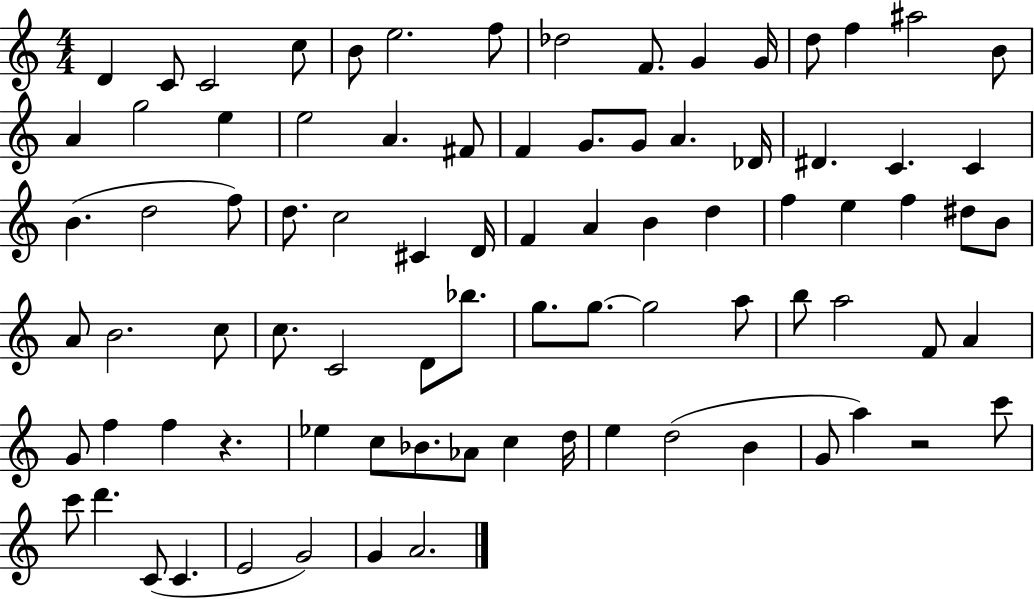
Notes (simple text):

D4/q C4/e C4/h C5/e B4/e E5/h. F5/e Db5/h F4/e. G4/q G4/s D5/e F5/q A#5/h B4/e A4/q G5/h E5/q E5/h A4/q. F#4/e F4/q G4/e. G4/e A4/q. Db4/s D#4/q. C4/q. C4/q B4/q. D5/h F5/e D5/e. C5/h C#4/q D4/s F4/q A4/q B4/q D5/q F5/q E5/q F5/q D#5/e B4/e A4/e B4/h. C5/e C5/e. C4/h D4/e Bb5/e. G5/e. G5/e. G5/h A5/e B5/e A5/h F4/e A4/q G4/e F5/q F5/q R/q. Eb5/q C5/e Bb4/e. Ab4/e C5/q D5/s E5/q D5/h B4/q G4/e A5/q R/h C6/e C6/e D6/q. C4/e C4/q. E4/h G4/h G4/q A4/h.